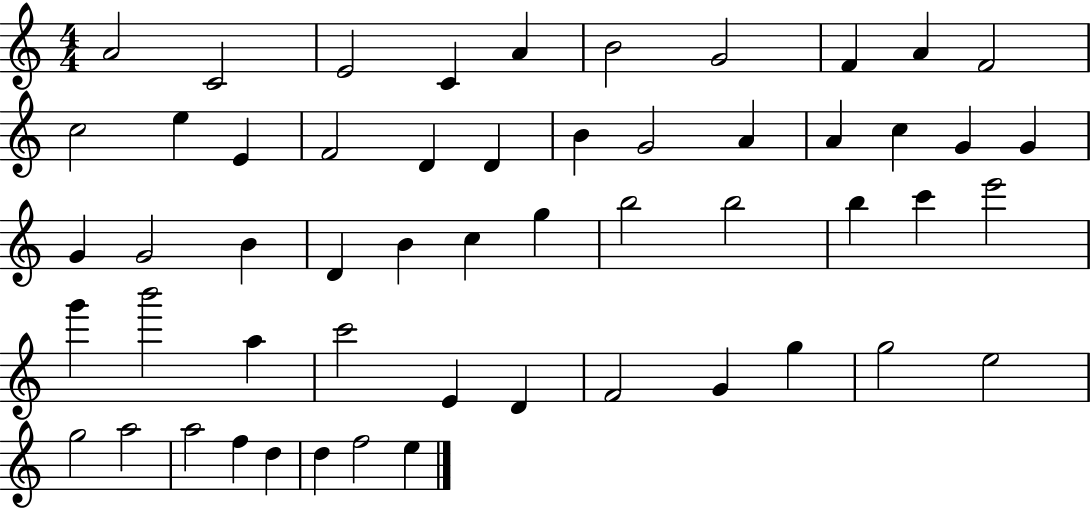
A4/h C4/h E4/h C4/q A4/q B4/h G4/h F4/q A4/q F4/h C5/h E5/q E4/q F4/h D4/q D4/q B4/q G4/h A4/q A4/q C5/q G4/q G4/q G4/q G4/h B4/q D4/q B4/q C5/q G5/q B5/h B5/h B5/q C6/q E6/h G6/q B6/h A5/q C6/h E4/q D4/q F4/h G4/q G5/q G5/h E5/h G5/h A5/h A5/h F5/q D5/q D5/q F5/h E5/q